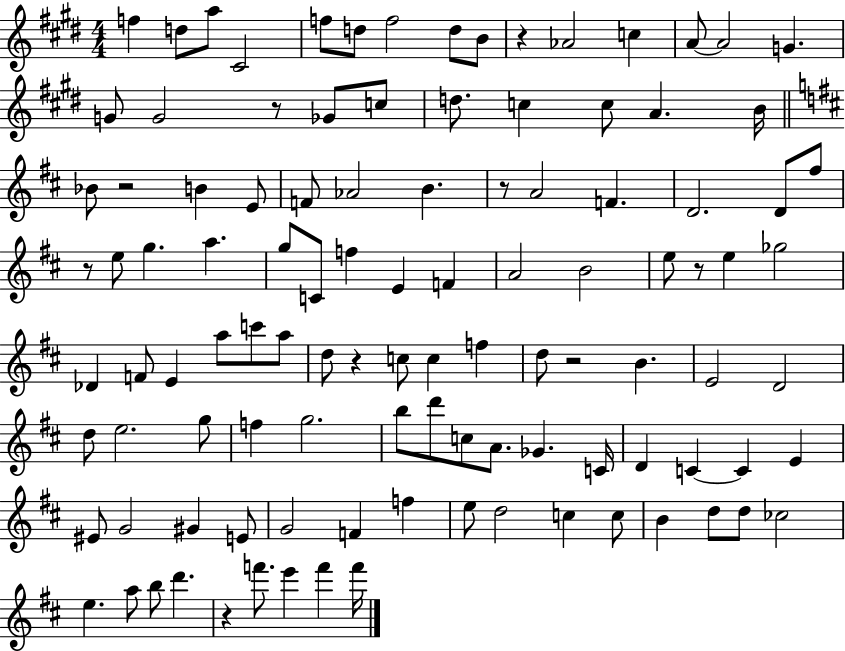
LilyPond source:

{
  \clef treble
  \numericTimeSignature
  \time 4/4
  \key e \major
  f''4 d''8 a''8 cis'2 | f''8 d''8 f''2 d''8 b'8 | r4 aes'2 c''4 | a'8~ a'2 g'4. | \break g'8 g'2 r8 ges'8 c''8 | d''8. c''4 c''8 a'4. b'16 | \bar "||" \break \key d \major bes'8 r2 b'4 e'8 | f'8 aes'2 b'4. | r8 a'2 f'4. | d'2. d'8 fis''8 | \break r8 e''8 g''4. a''4. | g''8 c'8 f''4 e'4 f'4 | a'2 b'2 | e''8 r8 e''4 ges''2 | \break des'4 f'8 e'4 a''8 c'''8 a''8 | d''8 r4 c''8 c''4 f''4 | d''8 r2 b'4. | e'2 d'2 | \break d''8 e''2. g''8 | f''4 g''2. | b''8 d'''8 c''8 a'8. ges'4. c'16 | d'4 c'4~ c'4 e'4 | \break eis'8 g'2 gis'4 e'8 | g'2 f'4 f''4 | e''8 d''2 c''4 c''8 | b'4 d''8 d''8 ces''2 | \break e''4. a''8 b''8 d'''4. | r4 f'''8. e'''4 f'''4 f'''16 | \bar "|."
}